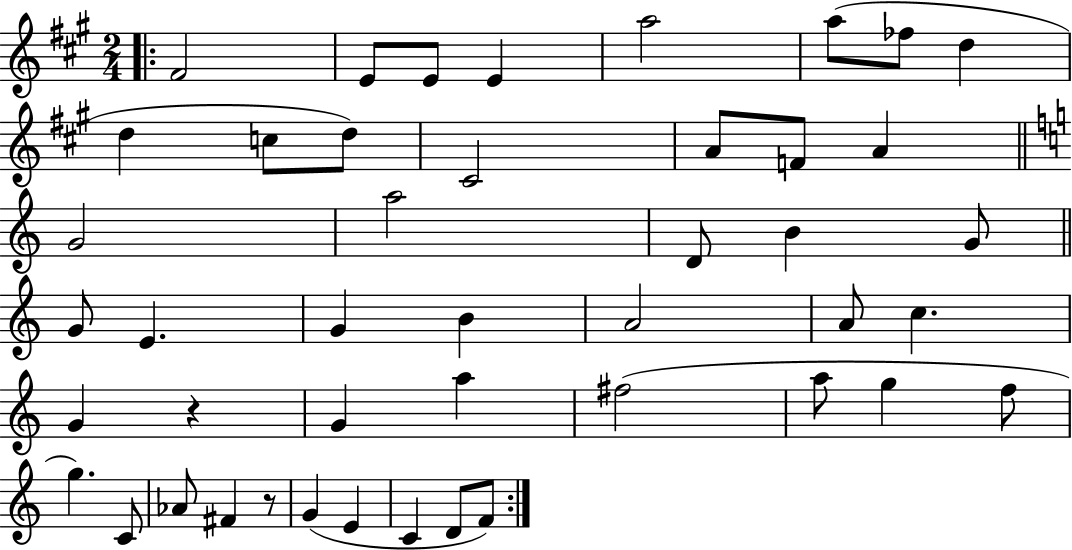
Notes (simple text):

F#4/h E4/e E4/e E4/q A5/h A5/e Fb5/e D5/q D5/q C5/e D5/e C#4/h A4/e F4/e A4/q G4/h A5/h D4/e B4/q G4/e G4/e E4/q. G4/q B4/q A4/h A4/e C5/q. G4/q R/q G4/q A5/q F#5/h A5/e G5/q F5/e G5/q. C4/e Ab4/e F#4/q R/e G4/q E4/q C4/q D4/e F4/e